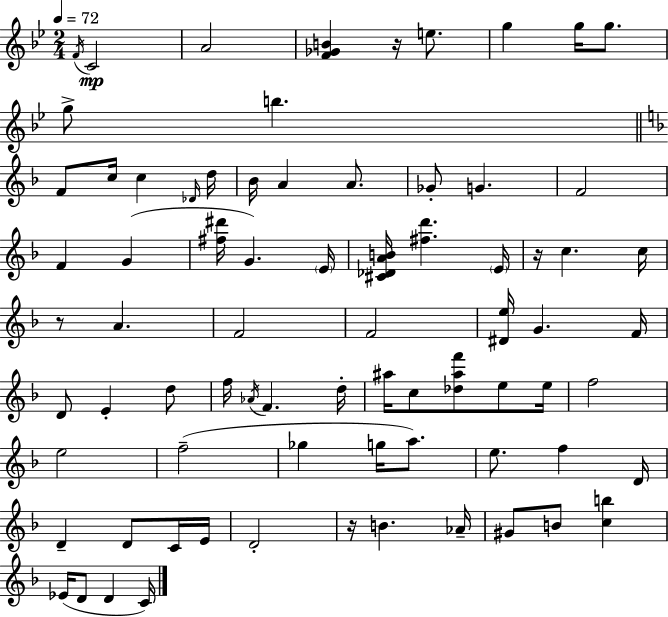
{
  \clef treble
  \numericTimeSignature
  \time 2/4
  \key bes \major
  \tempo 4 = 72
  \acciaccatura { f'16 }\mp c'2 | a'2 | <f' ges' b'>4 r16 e''8. | g''4 g''16 g''8. | \break g''8-> b''4. | \bar "||" \break \key d \minor f'8 c''16 c''4 \grace { des'16 } d''16 | bes'16 a'4 a'8. | ges'8-. g'4. | f'2 | \break f'4 g'4( | <fis'' dis'''>16 g'4.) \parenthesize e'16 | <cis' des' a' b'>16 <fis'' d'''>4. \parenthesize e'16 | r16 c''4. c''16 | \break r8 a'4. | f'2 | f'2 | <dis' e''>16 g'4. f'16 | \break d'8 e'4-. d''8 | f''16 \acciaccatura { aes'16 } f'4. d''16-. | ais''16 c''8 <des'' ais'' f'''>8 e''8 e''16 | f''2 | \break e''2 | f''2--( | ges''4 g''16 a''8.) | e''8. f''4 d'16 | \break d'4-- d'8 c'16 e'16 | d'2-. | r16 b'4. aes'16-- | gis'8 b'8 <c'' b''>4 | \break ees'16( d'8 d'4 c'16) | \bar "|."
}